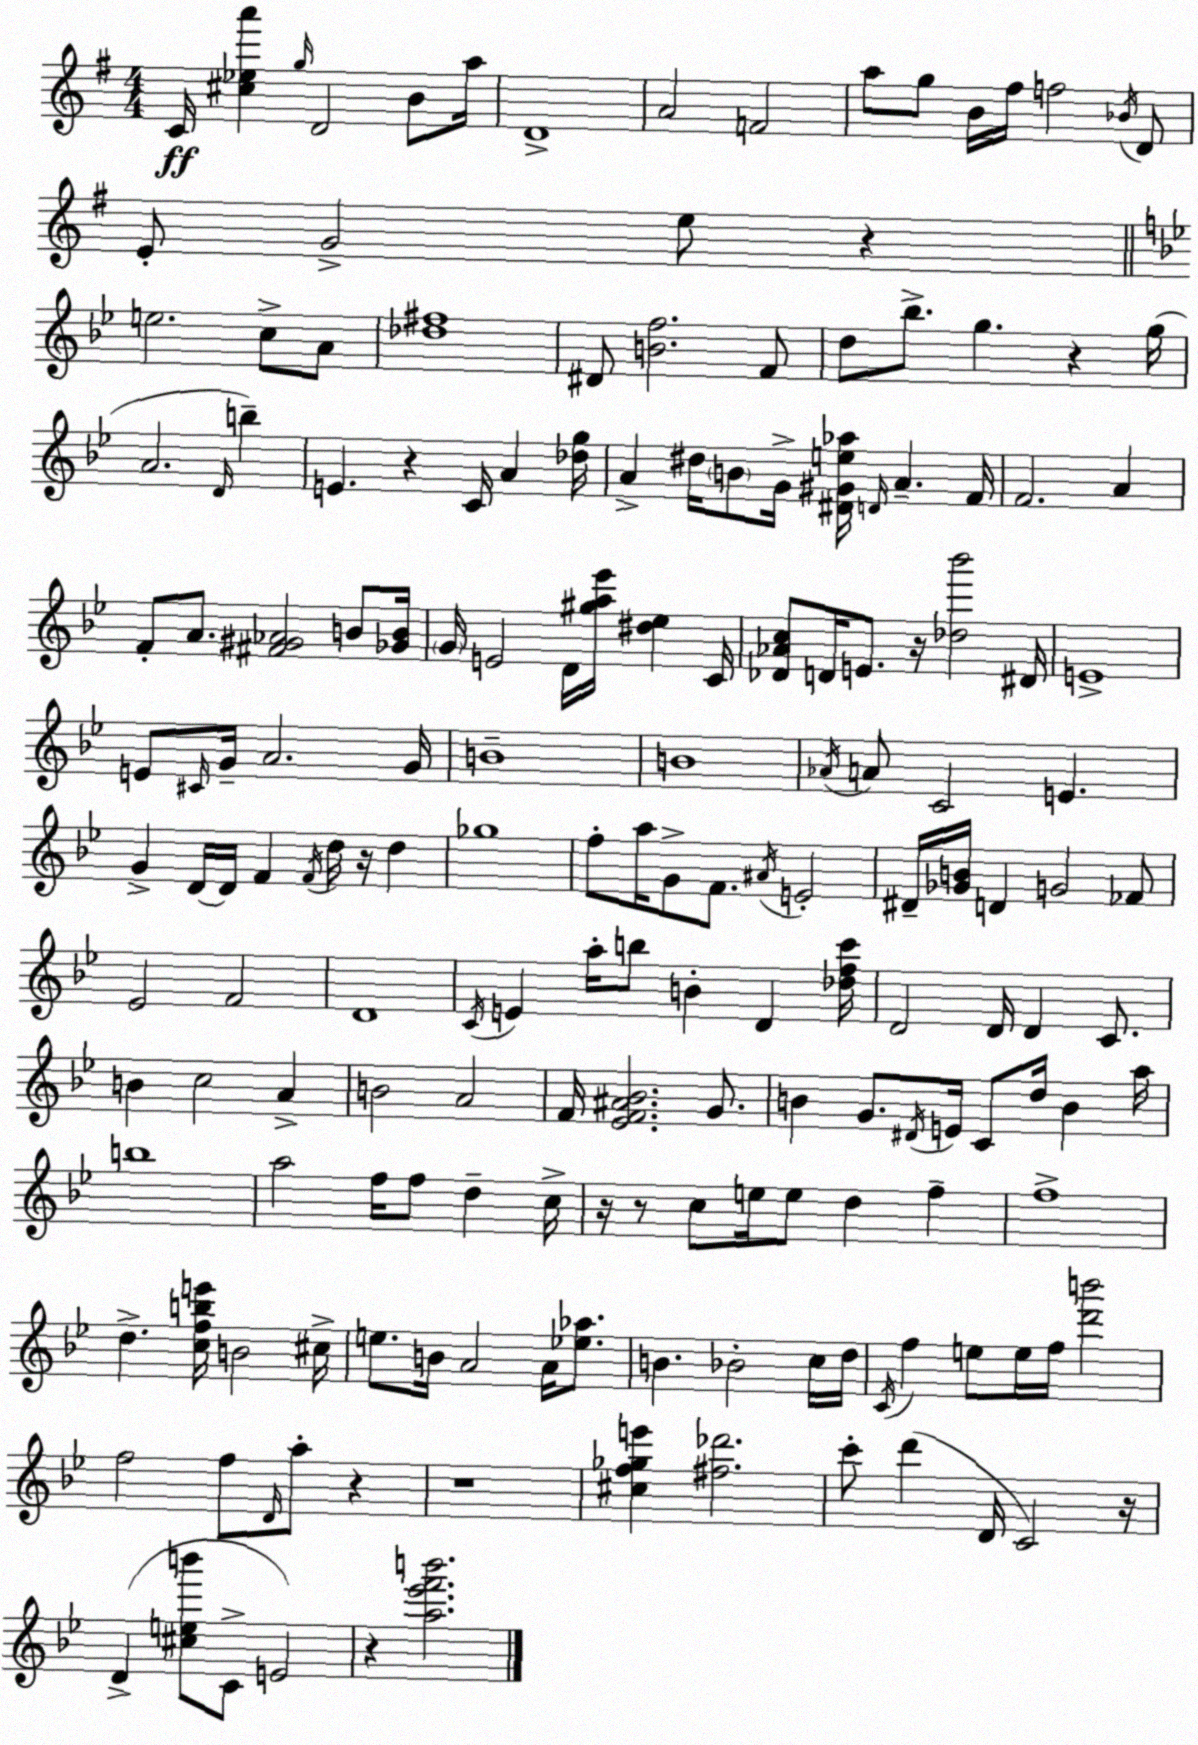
X:1
T:
M:4/4
L:1/8
K:Em
!ff!C/2 [^c_ea']2 {g/2} D4 B a/2 | !accent!D8 | A4 =F4 | a g B/2 f/2 =f4 {/_B/2} D |
.E !accent!G4 e z2 ||
K:Bb
=e6 !accent!c A | [_d^f]8 | ^D [=Bf]6 F | d !accent!b3/2 g3 z2 (g/2 |
A6 {D/2} !tenuto!=b2) | =E3 z2 C/2 A2 [_dg]/2 | !accent!A2 ^d/2 =B !accent!G/2 [^D^G=e_a]/2 {=D/2} !tenuto!=A3 F/2 | F6 A2 |
.F A3/2 [^F^G_A]4 =B [_G=B]/2 | G/2 =E4 D/2 [^ga_e']/2 [^d_e]2 C/2 | [_D_Ac] =D/2 =E3/2 z/2 [_db']4 ^D/2 | !accent!=E8 |
=E {^C/2} !tenuto!G/2 A6 G/2 | !tenuto!=B8 | =B8 | {/_A/2} =A C4 =E3 |
!accent!G2 D/2- D/2 F2 {/F/2} d/2 z/2 d2 | _g8 | .f a/2 !accent!G F3/2 {/^A/2} .=E4 | !tenuto!^D/2 [_G=B]/2 =D2 =G4 _F |
E4 F4 | D8 | {/C/2} =E2 .a/2 =b .=B2 D2 [_dfc']/2 | D4 D/2 D2 C3/2 |
=B2 c4 !accent!A2 | =B4 A4 | F/2 [EF^AB]6 G3/2 | =B2 G3/2 {/^D/2} =E/2 C =d/2 =B2 a/2 |
=b8 | a4 f/2 f !tenuto!d2 !accent!c/2 | z/2 z c =e/2 =e d2 !tenuto!f2 | !accent!f8 |
!accent!d3 [cf=b=e']/2 =B4 !accent!^c/2 | =e3/2 =B/2 A4 A/2 [_e_a]3/2 | =B3 ._B4 c/2 d/2 | {/C/2} f2 =e =e/2 f/2 [d'=b']4 |
f4 f {D/2} .a z2 | z8 | [^cf_g=e']2 [^f_d']6 | .c' (d'2 D/2 C4) z/2 |
(!accent!D2 [^c=e=b'] !accent!=C =E4) | z2 [ae'f'=b']6 |]